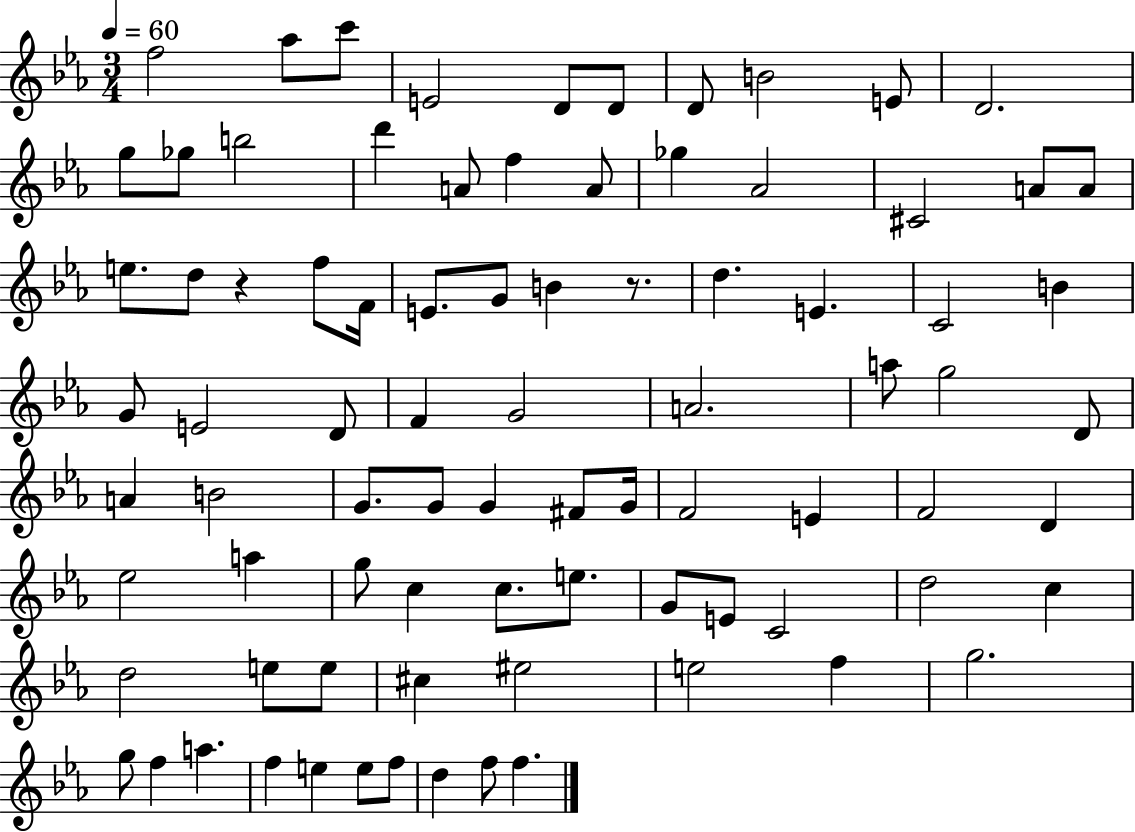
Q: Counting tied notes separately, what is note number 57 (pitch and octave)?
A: C5